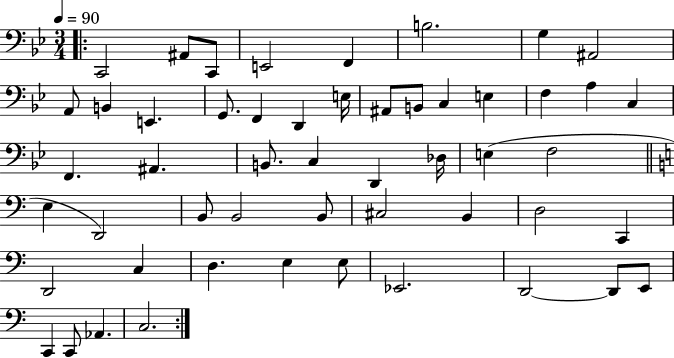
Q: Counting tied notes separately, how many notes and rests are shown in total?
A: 52